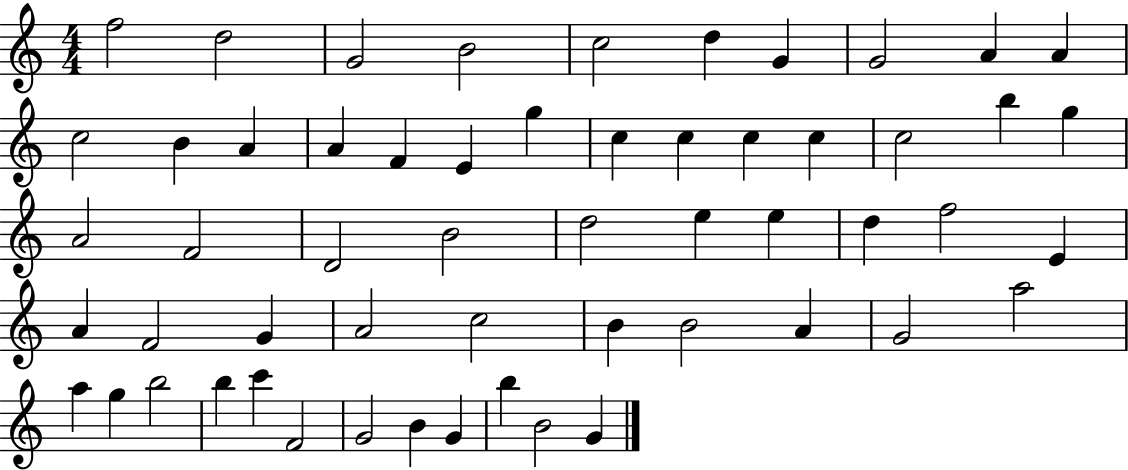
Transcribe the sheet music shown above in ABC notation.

X:1
T:
M:4/4
L:1/8
K:C
f4 d4 | G4 B4 | c4 d2 G2 | G4 A2 A2 |
c4 B2 A2 | A2 F2 E2 g2 | c2 c2 c2 c2 | c4 b2 g2 |
A4 F4 | D4 B4 | d4 e2 e2 | d2 f4 E2 |
A2 F4 G2 | A4 c4 | B2 B4 A2 | G4 a4 |
a2 g2 b4 | b2 c'2 F4 | G4 B2 G2 | b2 B4 G2 |]